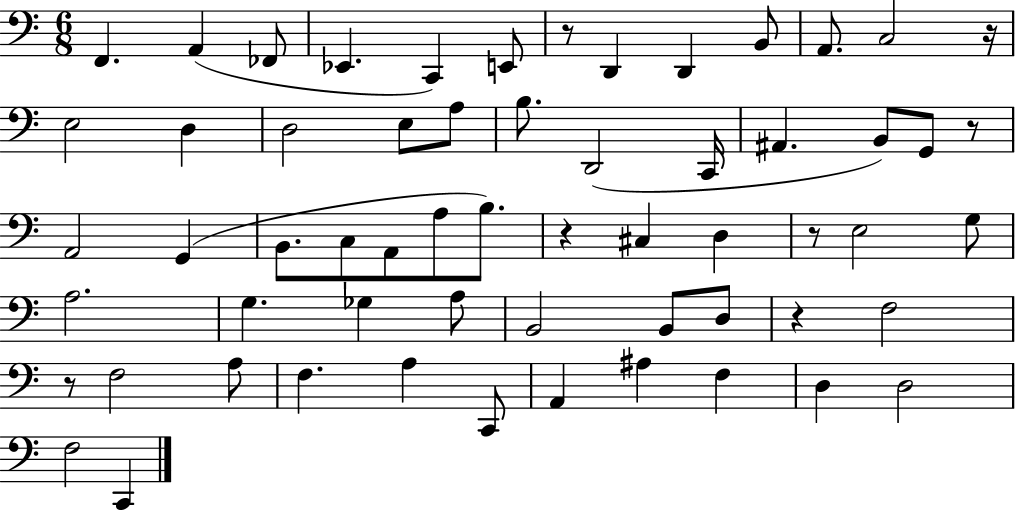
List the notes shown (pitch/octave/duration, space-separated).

F2/q. A2/q Fb2/e Eb2/q. C2/q E2/e R/e D2/q D2/q B2/e A2/e. C3/h R/s E3/h D3/q D3/h E3/e A3/e B3/e. D2/h C2/s A#2/q. B2/e G2/e R/e A2/h G2/q B2/e. C3/e A2/e A3/e B3/e. R/q C#3/q D3/q R/e E3/h G3/e A3/h. G3/q. Gb3/q A3/e B2/h B2/e D3/e R/q F3/h R/e F3/h A3/e F3/q. A3/q C2/e A2/q A#3/q F3/q D3/q D3/h F3/h C2/q